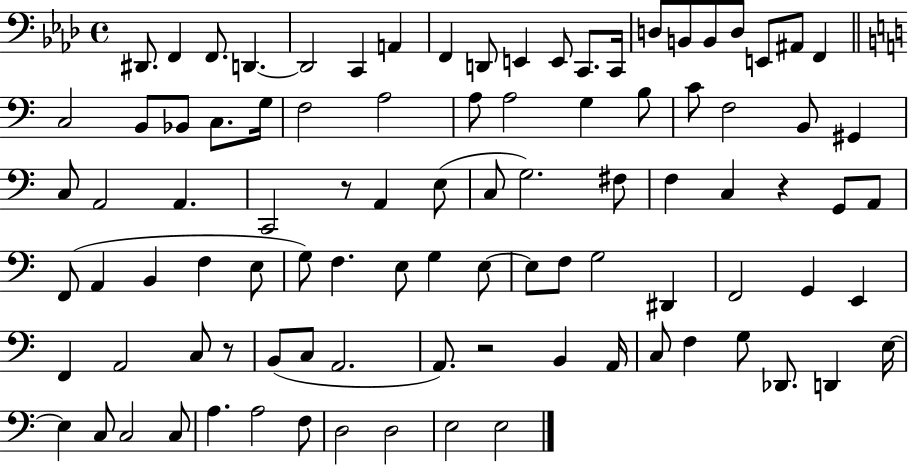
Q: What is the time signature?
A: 4/4